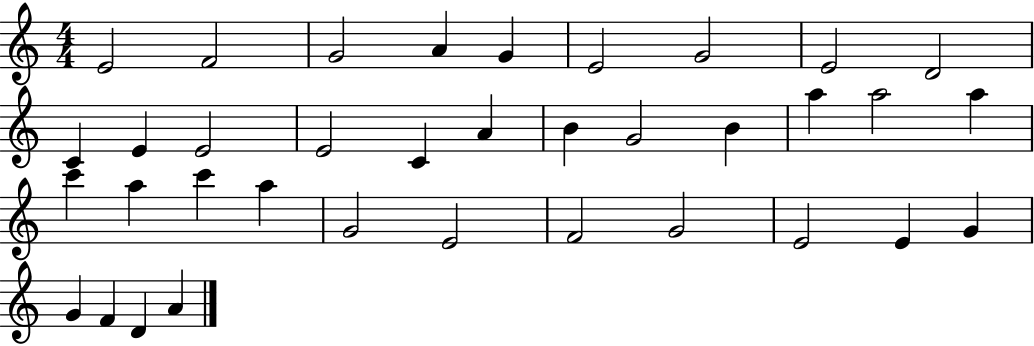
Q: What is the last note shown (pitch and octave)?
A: A4